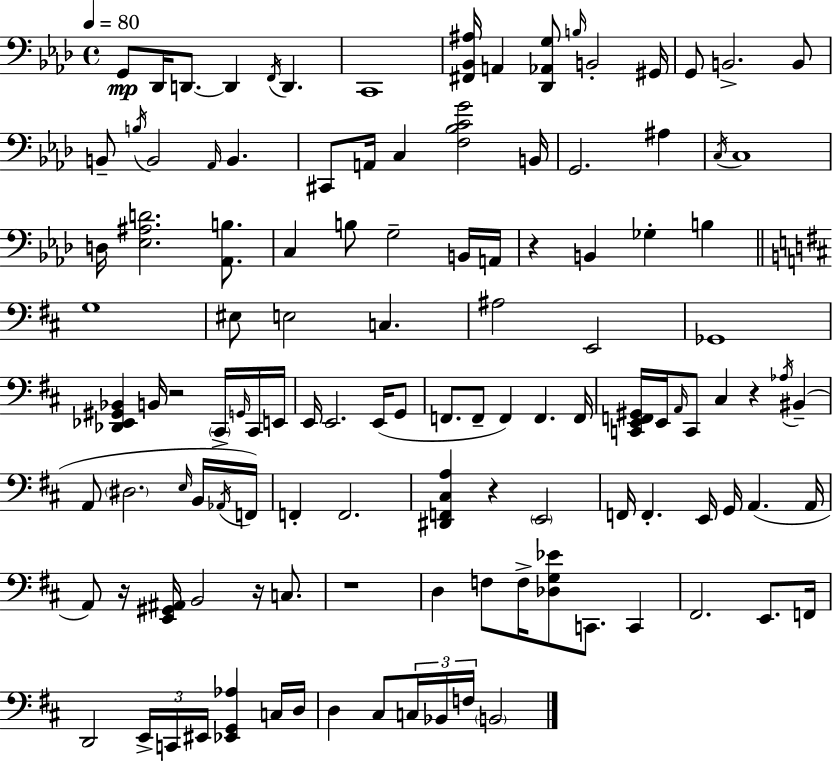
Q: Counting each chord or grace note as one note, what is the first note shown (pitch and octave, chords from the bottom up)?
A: G2